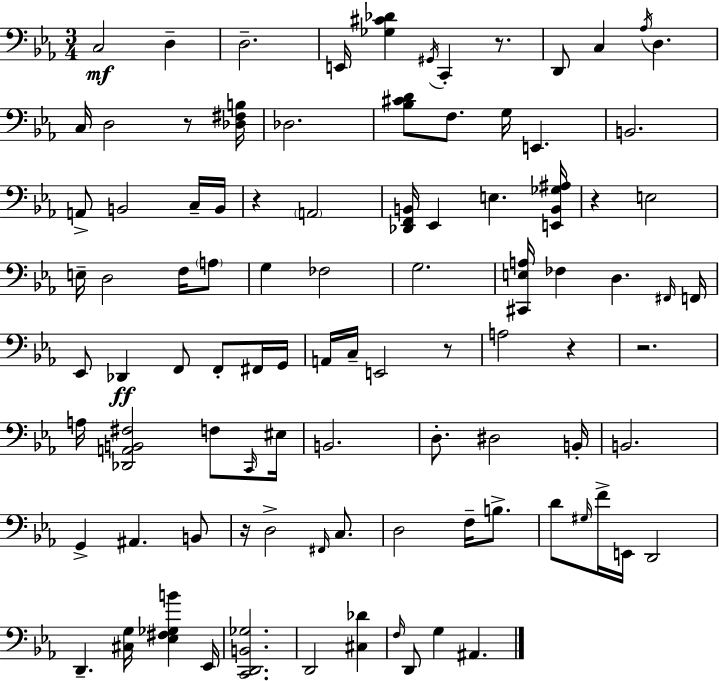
C3/h D3/q D3/h. E2/s [Gb3,C#4,Db4]/q {G#2/s} C2/q R/e. D2/e C3/q {Ab3/s} D3/q. C3/s D3/h R/e [Db3,F#3,B3]/s Db3/h. [Bb3,C#4,D4]/e F3/e. G3/s E2/q. B2/h. A2/e B2/h C3/s B2/s R/q A2/h [Db2,F2,B2]/s Eb2/q E3/q. [E2,B2,Gb3,A#3]/s R/q E3/h E3/s D3/h F3/s A3/e G3/q Fb3/h G3/h. [C#2,E3,A3]/s Fb3/q D3/q. {F#2/s} F2/s Eb2/e Db2/q F2/e F2/e F#2/s G2/s A2/s C3/s E2/h R/e A3/h R/q R/h. A3/s [Db2,A2,B2,F#3]/h F3/e {C2/s} E#3/s B2/h. D3/e. D#3/h B2/s B2/h. G2/q A#2/q. B2/e R/s D3/h {F#2/s} C3/e. D3/h F3/s B3/e. D4/e {G#3/s} F4/s E2/s D2/h D2/q. [C#3,G3]/s [Eb3,F#3,Gb3,B4]/q Eb2/s [C2,D2,B2,Gb3]/h. D2/h [C#3,Db4]/q {F3/s} D2/e G3/q A#2/q.